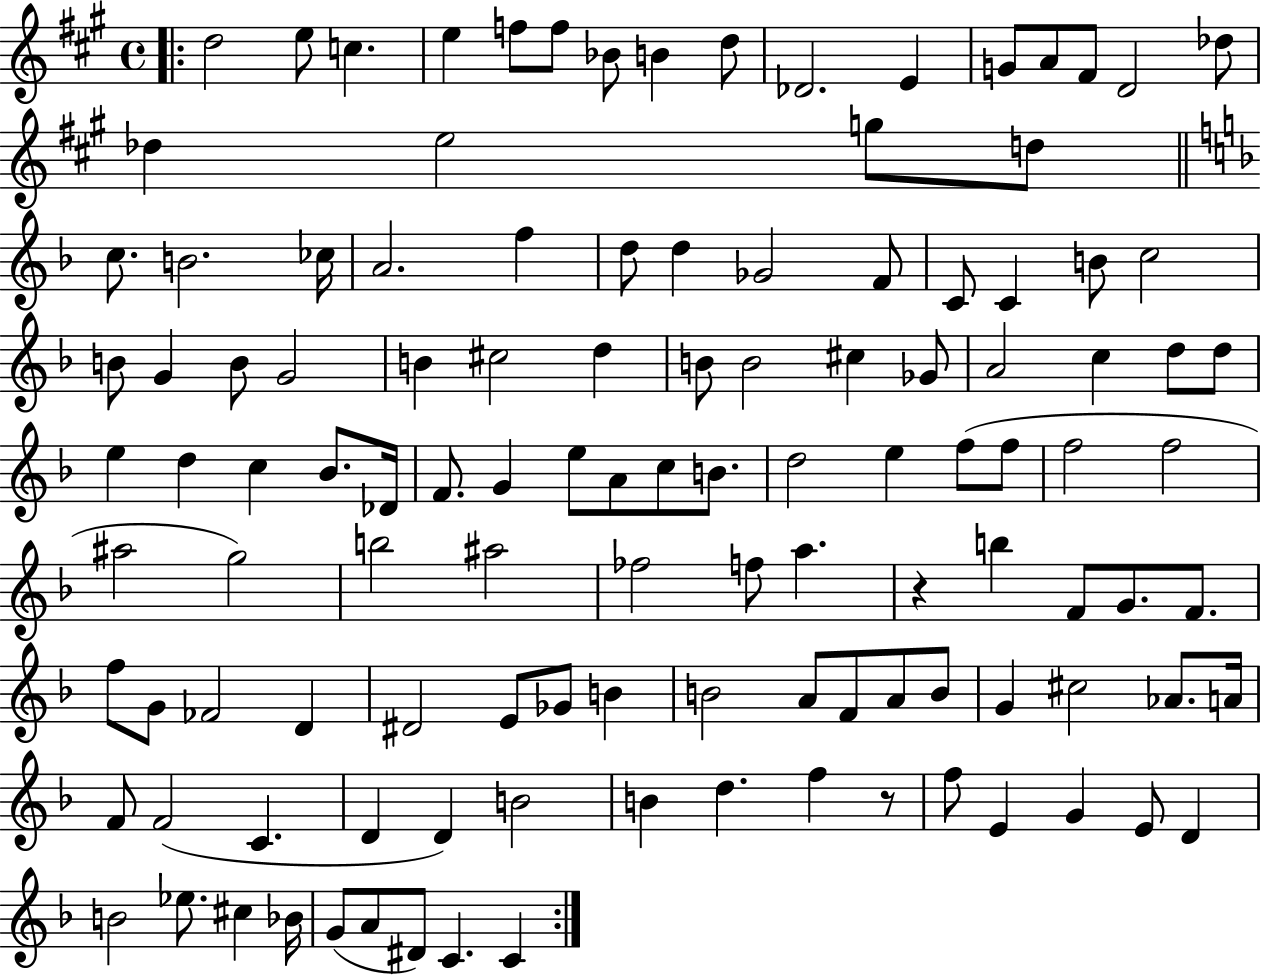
X:1
T:
M:C
L:1/8
K:A
|: d4 e =c3 | e2 =f =f _B =B2 d | _D6 E2 | =G A F D4 _d |
_d2 e4 =g =d ||
K:Dm
c3/2 =B6 _c/2 | A6 f2 | d d2 _G4 F | C C2 =B c4 |
=B G2 =B G4 | =B2 ^c4 d2 | =B =B4 ^c2 _G | A4 c2 d d |
e2 d2 c2 B3/2 _D/2 | F3/2 G2 e A c =B3/2 | d4 e2 (f f | f4 f4 |
^a4 g4) | =b4 ^a4 | _f4 =f a3 | z2 =b2 F G3/2 F3/2 |
f G _F4 D2 | ^D4 E _G =B2 | =B4 A F A =B | G2 ^c4 _A3/2 =A/2 |
F (F4 C3 | D2 D2) =B4 | =B2 d3 f2 z | f E2 G2 E D2 |
=B4 _e3/2 ^c2 _B/2 | (G A ^D) C3 C2 :|